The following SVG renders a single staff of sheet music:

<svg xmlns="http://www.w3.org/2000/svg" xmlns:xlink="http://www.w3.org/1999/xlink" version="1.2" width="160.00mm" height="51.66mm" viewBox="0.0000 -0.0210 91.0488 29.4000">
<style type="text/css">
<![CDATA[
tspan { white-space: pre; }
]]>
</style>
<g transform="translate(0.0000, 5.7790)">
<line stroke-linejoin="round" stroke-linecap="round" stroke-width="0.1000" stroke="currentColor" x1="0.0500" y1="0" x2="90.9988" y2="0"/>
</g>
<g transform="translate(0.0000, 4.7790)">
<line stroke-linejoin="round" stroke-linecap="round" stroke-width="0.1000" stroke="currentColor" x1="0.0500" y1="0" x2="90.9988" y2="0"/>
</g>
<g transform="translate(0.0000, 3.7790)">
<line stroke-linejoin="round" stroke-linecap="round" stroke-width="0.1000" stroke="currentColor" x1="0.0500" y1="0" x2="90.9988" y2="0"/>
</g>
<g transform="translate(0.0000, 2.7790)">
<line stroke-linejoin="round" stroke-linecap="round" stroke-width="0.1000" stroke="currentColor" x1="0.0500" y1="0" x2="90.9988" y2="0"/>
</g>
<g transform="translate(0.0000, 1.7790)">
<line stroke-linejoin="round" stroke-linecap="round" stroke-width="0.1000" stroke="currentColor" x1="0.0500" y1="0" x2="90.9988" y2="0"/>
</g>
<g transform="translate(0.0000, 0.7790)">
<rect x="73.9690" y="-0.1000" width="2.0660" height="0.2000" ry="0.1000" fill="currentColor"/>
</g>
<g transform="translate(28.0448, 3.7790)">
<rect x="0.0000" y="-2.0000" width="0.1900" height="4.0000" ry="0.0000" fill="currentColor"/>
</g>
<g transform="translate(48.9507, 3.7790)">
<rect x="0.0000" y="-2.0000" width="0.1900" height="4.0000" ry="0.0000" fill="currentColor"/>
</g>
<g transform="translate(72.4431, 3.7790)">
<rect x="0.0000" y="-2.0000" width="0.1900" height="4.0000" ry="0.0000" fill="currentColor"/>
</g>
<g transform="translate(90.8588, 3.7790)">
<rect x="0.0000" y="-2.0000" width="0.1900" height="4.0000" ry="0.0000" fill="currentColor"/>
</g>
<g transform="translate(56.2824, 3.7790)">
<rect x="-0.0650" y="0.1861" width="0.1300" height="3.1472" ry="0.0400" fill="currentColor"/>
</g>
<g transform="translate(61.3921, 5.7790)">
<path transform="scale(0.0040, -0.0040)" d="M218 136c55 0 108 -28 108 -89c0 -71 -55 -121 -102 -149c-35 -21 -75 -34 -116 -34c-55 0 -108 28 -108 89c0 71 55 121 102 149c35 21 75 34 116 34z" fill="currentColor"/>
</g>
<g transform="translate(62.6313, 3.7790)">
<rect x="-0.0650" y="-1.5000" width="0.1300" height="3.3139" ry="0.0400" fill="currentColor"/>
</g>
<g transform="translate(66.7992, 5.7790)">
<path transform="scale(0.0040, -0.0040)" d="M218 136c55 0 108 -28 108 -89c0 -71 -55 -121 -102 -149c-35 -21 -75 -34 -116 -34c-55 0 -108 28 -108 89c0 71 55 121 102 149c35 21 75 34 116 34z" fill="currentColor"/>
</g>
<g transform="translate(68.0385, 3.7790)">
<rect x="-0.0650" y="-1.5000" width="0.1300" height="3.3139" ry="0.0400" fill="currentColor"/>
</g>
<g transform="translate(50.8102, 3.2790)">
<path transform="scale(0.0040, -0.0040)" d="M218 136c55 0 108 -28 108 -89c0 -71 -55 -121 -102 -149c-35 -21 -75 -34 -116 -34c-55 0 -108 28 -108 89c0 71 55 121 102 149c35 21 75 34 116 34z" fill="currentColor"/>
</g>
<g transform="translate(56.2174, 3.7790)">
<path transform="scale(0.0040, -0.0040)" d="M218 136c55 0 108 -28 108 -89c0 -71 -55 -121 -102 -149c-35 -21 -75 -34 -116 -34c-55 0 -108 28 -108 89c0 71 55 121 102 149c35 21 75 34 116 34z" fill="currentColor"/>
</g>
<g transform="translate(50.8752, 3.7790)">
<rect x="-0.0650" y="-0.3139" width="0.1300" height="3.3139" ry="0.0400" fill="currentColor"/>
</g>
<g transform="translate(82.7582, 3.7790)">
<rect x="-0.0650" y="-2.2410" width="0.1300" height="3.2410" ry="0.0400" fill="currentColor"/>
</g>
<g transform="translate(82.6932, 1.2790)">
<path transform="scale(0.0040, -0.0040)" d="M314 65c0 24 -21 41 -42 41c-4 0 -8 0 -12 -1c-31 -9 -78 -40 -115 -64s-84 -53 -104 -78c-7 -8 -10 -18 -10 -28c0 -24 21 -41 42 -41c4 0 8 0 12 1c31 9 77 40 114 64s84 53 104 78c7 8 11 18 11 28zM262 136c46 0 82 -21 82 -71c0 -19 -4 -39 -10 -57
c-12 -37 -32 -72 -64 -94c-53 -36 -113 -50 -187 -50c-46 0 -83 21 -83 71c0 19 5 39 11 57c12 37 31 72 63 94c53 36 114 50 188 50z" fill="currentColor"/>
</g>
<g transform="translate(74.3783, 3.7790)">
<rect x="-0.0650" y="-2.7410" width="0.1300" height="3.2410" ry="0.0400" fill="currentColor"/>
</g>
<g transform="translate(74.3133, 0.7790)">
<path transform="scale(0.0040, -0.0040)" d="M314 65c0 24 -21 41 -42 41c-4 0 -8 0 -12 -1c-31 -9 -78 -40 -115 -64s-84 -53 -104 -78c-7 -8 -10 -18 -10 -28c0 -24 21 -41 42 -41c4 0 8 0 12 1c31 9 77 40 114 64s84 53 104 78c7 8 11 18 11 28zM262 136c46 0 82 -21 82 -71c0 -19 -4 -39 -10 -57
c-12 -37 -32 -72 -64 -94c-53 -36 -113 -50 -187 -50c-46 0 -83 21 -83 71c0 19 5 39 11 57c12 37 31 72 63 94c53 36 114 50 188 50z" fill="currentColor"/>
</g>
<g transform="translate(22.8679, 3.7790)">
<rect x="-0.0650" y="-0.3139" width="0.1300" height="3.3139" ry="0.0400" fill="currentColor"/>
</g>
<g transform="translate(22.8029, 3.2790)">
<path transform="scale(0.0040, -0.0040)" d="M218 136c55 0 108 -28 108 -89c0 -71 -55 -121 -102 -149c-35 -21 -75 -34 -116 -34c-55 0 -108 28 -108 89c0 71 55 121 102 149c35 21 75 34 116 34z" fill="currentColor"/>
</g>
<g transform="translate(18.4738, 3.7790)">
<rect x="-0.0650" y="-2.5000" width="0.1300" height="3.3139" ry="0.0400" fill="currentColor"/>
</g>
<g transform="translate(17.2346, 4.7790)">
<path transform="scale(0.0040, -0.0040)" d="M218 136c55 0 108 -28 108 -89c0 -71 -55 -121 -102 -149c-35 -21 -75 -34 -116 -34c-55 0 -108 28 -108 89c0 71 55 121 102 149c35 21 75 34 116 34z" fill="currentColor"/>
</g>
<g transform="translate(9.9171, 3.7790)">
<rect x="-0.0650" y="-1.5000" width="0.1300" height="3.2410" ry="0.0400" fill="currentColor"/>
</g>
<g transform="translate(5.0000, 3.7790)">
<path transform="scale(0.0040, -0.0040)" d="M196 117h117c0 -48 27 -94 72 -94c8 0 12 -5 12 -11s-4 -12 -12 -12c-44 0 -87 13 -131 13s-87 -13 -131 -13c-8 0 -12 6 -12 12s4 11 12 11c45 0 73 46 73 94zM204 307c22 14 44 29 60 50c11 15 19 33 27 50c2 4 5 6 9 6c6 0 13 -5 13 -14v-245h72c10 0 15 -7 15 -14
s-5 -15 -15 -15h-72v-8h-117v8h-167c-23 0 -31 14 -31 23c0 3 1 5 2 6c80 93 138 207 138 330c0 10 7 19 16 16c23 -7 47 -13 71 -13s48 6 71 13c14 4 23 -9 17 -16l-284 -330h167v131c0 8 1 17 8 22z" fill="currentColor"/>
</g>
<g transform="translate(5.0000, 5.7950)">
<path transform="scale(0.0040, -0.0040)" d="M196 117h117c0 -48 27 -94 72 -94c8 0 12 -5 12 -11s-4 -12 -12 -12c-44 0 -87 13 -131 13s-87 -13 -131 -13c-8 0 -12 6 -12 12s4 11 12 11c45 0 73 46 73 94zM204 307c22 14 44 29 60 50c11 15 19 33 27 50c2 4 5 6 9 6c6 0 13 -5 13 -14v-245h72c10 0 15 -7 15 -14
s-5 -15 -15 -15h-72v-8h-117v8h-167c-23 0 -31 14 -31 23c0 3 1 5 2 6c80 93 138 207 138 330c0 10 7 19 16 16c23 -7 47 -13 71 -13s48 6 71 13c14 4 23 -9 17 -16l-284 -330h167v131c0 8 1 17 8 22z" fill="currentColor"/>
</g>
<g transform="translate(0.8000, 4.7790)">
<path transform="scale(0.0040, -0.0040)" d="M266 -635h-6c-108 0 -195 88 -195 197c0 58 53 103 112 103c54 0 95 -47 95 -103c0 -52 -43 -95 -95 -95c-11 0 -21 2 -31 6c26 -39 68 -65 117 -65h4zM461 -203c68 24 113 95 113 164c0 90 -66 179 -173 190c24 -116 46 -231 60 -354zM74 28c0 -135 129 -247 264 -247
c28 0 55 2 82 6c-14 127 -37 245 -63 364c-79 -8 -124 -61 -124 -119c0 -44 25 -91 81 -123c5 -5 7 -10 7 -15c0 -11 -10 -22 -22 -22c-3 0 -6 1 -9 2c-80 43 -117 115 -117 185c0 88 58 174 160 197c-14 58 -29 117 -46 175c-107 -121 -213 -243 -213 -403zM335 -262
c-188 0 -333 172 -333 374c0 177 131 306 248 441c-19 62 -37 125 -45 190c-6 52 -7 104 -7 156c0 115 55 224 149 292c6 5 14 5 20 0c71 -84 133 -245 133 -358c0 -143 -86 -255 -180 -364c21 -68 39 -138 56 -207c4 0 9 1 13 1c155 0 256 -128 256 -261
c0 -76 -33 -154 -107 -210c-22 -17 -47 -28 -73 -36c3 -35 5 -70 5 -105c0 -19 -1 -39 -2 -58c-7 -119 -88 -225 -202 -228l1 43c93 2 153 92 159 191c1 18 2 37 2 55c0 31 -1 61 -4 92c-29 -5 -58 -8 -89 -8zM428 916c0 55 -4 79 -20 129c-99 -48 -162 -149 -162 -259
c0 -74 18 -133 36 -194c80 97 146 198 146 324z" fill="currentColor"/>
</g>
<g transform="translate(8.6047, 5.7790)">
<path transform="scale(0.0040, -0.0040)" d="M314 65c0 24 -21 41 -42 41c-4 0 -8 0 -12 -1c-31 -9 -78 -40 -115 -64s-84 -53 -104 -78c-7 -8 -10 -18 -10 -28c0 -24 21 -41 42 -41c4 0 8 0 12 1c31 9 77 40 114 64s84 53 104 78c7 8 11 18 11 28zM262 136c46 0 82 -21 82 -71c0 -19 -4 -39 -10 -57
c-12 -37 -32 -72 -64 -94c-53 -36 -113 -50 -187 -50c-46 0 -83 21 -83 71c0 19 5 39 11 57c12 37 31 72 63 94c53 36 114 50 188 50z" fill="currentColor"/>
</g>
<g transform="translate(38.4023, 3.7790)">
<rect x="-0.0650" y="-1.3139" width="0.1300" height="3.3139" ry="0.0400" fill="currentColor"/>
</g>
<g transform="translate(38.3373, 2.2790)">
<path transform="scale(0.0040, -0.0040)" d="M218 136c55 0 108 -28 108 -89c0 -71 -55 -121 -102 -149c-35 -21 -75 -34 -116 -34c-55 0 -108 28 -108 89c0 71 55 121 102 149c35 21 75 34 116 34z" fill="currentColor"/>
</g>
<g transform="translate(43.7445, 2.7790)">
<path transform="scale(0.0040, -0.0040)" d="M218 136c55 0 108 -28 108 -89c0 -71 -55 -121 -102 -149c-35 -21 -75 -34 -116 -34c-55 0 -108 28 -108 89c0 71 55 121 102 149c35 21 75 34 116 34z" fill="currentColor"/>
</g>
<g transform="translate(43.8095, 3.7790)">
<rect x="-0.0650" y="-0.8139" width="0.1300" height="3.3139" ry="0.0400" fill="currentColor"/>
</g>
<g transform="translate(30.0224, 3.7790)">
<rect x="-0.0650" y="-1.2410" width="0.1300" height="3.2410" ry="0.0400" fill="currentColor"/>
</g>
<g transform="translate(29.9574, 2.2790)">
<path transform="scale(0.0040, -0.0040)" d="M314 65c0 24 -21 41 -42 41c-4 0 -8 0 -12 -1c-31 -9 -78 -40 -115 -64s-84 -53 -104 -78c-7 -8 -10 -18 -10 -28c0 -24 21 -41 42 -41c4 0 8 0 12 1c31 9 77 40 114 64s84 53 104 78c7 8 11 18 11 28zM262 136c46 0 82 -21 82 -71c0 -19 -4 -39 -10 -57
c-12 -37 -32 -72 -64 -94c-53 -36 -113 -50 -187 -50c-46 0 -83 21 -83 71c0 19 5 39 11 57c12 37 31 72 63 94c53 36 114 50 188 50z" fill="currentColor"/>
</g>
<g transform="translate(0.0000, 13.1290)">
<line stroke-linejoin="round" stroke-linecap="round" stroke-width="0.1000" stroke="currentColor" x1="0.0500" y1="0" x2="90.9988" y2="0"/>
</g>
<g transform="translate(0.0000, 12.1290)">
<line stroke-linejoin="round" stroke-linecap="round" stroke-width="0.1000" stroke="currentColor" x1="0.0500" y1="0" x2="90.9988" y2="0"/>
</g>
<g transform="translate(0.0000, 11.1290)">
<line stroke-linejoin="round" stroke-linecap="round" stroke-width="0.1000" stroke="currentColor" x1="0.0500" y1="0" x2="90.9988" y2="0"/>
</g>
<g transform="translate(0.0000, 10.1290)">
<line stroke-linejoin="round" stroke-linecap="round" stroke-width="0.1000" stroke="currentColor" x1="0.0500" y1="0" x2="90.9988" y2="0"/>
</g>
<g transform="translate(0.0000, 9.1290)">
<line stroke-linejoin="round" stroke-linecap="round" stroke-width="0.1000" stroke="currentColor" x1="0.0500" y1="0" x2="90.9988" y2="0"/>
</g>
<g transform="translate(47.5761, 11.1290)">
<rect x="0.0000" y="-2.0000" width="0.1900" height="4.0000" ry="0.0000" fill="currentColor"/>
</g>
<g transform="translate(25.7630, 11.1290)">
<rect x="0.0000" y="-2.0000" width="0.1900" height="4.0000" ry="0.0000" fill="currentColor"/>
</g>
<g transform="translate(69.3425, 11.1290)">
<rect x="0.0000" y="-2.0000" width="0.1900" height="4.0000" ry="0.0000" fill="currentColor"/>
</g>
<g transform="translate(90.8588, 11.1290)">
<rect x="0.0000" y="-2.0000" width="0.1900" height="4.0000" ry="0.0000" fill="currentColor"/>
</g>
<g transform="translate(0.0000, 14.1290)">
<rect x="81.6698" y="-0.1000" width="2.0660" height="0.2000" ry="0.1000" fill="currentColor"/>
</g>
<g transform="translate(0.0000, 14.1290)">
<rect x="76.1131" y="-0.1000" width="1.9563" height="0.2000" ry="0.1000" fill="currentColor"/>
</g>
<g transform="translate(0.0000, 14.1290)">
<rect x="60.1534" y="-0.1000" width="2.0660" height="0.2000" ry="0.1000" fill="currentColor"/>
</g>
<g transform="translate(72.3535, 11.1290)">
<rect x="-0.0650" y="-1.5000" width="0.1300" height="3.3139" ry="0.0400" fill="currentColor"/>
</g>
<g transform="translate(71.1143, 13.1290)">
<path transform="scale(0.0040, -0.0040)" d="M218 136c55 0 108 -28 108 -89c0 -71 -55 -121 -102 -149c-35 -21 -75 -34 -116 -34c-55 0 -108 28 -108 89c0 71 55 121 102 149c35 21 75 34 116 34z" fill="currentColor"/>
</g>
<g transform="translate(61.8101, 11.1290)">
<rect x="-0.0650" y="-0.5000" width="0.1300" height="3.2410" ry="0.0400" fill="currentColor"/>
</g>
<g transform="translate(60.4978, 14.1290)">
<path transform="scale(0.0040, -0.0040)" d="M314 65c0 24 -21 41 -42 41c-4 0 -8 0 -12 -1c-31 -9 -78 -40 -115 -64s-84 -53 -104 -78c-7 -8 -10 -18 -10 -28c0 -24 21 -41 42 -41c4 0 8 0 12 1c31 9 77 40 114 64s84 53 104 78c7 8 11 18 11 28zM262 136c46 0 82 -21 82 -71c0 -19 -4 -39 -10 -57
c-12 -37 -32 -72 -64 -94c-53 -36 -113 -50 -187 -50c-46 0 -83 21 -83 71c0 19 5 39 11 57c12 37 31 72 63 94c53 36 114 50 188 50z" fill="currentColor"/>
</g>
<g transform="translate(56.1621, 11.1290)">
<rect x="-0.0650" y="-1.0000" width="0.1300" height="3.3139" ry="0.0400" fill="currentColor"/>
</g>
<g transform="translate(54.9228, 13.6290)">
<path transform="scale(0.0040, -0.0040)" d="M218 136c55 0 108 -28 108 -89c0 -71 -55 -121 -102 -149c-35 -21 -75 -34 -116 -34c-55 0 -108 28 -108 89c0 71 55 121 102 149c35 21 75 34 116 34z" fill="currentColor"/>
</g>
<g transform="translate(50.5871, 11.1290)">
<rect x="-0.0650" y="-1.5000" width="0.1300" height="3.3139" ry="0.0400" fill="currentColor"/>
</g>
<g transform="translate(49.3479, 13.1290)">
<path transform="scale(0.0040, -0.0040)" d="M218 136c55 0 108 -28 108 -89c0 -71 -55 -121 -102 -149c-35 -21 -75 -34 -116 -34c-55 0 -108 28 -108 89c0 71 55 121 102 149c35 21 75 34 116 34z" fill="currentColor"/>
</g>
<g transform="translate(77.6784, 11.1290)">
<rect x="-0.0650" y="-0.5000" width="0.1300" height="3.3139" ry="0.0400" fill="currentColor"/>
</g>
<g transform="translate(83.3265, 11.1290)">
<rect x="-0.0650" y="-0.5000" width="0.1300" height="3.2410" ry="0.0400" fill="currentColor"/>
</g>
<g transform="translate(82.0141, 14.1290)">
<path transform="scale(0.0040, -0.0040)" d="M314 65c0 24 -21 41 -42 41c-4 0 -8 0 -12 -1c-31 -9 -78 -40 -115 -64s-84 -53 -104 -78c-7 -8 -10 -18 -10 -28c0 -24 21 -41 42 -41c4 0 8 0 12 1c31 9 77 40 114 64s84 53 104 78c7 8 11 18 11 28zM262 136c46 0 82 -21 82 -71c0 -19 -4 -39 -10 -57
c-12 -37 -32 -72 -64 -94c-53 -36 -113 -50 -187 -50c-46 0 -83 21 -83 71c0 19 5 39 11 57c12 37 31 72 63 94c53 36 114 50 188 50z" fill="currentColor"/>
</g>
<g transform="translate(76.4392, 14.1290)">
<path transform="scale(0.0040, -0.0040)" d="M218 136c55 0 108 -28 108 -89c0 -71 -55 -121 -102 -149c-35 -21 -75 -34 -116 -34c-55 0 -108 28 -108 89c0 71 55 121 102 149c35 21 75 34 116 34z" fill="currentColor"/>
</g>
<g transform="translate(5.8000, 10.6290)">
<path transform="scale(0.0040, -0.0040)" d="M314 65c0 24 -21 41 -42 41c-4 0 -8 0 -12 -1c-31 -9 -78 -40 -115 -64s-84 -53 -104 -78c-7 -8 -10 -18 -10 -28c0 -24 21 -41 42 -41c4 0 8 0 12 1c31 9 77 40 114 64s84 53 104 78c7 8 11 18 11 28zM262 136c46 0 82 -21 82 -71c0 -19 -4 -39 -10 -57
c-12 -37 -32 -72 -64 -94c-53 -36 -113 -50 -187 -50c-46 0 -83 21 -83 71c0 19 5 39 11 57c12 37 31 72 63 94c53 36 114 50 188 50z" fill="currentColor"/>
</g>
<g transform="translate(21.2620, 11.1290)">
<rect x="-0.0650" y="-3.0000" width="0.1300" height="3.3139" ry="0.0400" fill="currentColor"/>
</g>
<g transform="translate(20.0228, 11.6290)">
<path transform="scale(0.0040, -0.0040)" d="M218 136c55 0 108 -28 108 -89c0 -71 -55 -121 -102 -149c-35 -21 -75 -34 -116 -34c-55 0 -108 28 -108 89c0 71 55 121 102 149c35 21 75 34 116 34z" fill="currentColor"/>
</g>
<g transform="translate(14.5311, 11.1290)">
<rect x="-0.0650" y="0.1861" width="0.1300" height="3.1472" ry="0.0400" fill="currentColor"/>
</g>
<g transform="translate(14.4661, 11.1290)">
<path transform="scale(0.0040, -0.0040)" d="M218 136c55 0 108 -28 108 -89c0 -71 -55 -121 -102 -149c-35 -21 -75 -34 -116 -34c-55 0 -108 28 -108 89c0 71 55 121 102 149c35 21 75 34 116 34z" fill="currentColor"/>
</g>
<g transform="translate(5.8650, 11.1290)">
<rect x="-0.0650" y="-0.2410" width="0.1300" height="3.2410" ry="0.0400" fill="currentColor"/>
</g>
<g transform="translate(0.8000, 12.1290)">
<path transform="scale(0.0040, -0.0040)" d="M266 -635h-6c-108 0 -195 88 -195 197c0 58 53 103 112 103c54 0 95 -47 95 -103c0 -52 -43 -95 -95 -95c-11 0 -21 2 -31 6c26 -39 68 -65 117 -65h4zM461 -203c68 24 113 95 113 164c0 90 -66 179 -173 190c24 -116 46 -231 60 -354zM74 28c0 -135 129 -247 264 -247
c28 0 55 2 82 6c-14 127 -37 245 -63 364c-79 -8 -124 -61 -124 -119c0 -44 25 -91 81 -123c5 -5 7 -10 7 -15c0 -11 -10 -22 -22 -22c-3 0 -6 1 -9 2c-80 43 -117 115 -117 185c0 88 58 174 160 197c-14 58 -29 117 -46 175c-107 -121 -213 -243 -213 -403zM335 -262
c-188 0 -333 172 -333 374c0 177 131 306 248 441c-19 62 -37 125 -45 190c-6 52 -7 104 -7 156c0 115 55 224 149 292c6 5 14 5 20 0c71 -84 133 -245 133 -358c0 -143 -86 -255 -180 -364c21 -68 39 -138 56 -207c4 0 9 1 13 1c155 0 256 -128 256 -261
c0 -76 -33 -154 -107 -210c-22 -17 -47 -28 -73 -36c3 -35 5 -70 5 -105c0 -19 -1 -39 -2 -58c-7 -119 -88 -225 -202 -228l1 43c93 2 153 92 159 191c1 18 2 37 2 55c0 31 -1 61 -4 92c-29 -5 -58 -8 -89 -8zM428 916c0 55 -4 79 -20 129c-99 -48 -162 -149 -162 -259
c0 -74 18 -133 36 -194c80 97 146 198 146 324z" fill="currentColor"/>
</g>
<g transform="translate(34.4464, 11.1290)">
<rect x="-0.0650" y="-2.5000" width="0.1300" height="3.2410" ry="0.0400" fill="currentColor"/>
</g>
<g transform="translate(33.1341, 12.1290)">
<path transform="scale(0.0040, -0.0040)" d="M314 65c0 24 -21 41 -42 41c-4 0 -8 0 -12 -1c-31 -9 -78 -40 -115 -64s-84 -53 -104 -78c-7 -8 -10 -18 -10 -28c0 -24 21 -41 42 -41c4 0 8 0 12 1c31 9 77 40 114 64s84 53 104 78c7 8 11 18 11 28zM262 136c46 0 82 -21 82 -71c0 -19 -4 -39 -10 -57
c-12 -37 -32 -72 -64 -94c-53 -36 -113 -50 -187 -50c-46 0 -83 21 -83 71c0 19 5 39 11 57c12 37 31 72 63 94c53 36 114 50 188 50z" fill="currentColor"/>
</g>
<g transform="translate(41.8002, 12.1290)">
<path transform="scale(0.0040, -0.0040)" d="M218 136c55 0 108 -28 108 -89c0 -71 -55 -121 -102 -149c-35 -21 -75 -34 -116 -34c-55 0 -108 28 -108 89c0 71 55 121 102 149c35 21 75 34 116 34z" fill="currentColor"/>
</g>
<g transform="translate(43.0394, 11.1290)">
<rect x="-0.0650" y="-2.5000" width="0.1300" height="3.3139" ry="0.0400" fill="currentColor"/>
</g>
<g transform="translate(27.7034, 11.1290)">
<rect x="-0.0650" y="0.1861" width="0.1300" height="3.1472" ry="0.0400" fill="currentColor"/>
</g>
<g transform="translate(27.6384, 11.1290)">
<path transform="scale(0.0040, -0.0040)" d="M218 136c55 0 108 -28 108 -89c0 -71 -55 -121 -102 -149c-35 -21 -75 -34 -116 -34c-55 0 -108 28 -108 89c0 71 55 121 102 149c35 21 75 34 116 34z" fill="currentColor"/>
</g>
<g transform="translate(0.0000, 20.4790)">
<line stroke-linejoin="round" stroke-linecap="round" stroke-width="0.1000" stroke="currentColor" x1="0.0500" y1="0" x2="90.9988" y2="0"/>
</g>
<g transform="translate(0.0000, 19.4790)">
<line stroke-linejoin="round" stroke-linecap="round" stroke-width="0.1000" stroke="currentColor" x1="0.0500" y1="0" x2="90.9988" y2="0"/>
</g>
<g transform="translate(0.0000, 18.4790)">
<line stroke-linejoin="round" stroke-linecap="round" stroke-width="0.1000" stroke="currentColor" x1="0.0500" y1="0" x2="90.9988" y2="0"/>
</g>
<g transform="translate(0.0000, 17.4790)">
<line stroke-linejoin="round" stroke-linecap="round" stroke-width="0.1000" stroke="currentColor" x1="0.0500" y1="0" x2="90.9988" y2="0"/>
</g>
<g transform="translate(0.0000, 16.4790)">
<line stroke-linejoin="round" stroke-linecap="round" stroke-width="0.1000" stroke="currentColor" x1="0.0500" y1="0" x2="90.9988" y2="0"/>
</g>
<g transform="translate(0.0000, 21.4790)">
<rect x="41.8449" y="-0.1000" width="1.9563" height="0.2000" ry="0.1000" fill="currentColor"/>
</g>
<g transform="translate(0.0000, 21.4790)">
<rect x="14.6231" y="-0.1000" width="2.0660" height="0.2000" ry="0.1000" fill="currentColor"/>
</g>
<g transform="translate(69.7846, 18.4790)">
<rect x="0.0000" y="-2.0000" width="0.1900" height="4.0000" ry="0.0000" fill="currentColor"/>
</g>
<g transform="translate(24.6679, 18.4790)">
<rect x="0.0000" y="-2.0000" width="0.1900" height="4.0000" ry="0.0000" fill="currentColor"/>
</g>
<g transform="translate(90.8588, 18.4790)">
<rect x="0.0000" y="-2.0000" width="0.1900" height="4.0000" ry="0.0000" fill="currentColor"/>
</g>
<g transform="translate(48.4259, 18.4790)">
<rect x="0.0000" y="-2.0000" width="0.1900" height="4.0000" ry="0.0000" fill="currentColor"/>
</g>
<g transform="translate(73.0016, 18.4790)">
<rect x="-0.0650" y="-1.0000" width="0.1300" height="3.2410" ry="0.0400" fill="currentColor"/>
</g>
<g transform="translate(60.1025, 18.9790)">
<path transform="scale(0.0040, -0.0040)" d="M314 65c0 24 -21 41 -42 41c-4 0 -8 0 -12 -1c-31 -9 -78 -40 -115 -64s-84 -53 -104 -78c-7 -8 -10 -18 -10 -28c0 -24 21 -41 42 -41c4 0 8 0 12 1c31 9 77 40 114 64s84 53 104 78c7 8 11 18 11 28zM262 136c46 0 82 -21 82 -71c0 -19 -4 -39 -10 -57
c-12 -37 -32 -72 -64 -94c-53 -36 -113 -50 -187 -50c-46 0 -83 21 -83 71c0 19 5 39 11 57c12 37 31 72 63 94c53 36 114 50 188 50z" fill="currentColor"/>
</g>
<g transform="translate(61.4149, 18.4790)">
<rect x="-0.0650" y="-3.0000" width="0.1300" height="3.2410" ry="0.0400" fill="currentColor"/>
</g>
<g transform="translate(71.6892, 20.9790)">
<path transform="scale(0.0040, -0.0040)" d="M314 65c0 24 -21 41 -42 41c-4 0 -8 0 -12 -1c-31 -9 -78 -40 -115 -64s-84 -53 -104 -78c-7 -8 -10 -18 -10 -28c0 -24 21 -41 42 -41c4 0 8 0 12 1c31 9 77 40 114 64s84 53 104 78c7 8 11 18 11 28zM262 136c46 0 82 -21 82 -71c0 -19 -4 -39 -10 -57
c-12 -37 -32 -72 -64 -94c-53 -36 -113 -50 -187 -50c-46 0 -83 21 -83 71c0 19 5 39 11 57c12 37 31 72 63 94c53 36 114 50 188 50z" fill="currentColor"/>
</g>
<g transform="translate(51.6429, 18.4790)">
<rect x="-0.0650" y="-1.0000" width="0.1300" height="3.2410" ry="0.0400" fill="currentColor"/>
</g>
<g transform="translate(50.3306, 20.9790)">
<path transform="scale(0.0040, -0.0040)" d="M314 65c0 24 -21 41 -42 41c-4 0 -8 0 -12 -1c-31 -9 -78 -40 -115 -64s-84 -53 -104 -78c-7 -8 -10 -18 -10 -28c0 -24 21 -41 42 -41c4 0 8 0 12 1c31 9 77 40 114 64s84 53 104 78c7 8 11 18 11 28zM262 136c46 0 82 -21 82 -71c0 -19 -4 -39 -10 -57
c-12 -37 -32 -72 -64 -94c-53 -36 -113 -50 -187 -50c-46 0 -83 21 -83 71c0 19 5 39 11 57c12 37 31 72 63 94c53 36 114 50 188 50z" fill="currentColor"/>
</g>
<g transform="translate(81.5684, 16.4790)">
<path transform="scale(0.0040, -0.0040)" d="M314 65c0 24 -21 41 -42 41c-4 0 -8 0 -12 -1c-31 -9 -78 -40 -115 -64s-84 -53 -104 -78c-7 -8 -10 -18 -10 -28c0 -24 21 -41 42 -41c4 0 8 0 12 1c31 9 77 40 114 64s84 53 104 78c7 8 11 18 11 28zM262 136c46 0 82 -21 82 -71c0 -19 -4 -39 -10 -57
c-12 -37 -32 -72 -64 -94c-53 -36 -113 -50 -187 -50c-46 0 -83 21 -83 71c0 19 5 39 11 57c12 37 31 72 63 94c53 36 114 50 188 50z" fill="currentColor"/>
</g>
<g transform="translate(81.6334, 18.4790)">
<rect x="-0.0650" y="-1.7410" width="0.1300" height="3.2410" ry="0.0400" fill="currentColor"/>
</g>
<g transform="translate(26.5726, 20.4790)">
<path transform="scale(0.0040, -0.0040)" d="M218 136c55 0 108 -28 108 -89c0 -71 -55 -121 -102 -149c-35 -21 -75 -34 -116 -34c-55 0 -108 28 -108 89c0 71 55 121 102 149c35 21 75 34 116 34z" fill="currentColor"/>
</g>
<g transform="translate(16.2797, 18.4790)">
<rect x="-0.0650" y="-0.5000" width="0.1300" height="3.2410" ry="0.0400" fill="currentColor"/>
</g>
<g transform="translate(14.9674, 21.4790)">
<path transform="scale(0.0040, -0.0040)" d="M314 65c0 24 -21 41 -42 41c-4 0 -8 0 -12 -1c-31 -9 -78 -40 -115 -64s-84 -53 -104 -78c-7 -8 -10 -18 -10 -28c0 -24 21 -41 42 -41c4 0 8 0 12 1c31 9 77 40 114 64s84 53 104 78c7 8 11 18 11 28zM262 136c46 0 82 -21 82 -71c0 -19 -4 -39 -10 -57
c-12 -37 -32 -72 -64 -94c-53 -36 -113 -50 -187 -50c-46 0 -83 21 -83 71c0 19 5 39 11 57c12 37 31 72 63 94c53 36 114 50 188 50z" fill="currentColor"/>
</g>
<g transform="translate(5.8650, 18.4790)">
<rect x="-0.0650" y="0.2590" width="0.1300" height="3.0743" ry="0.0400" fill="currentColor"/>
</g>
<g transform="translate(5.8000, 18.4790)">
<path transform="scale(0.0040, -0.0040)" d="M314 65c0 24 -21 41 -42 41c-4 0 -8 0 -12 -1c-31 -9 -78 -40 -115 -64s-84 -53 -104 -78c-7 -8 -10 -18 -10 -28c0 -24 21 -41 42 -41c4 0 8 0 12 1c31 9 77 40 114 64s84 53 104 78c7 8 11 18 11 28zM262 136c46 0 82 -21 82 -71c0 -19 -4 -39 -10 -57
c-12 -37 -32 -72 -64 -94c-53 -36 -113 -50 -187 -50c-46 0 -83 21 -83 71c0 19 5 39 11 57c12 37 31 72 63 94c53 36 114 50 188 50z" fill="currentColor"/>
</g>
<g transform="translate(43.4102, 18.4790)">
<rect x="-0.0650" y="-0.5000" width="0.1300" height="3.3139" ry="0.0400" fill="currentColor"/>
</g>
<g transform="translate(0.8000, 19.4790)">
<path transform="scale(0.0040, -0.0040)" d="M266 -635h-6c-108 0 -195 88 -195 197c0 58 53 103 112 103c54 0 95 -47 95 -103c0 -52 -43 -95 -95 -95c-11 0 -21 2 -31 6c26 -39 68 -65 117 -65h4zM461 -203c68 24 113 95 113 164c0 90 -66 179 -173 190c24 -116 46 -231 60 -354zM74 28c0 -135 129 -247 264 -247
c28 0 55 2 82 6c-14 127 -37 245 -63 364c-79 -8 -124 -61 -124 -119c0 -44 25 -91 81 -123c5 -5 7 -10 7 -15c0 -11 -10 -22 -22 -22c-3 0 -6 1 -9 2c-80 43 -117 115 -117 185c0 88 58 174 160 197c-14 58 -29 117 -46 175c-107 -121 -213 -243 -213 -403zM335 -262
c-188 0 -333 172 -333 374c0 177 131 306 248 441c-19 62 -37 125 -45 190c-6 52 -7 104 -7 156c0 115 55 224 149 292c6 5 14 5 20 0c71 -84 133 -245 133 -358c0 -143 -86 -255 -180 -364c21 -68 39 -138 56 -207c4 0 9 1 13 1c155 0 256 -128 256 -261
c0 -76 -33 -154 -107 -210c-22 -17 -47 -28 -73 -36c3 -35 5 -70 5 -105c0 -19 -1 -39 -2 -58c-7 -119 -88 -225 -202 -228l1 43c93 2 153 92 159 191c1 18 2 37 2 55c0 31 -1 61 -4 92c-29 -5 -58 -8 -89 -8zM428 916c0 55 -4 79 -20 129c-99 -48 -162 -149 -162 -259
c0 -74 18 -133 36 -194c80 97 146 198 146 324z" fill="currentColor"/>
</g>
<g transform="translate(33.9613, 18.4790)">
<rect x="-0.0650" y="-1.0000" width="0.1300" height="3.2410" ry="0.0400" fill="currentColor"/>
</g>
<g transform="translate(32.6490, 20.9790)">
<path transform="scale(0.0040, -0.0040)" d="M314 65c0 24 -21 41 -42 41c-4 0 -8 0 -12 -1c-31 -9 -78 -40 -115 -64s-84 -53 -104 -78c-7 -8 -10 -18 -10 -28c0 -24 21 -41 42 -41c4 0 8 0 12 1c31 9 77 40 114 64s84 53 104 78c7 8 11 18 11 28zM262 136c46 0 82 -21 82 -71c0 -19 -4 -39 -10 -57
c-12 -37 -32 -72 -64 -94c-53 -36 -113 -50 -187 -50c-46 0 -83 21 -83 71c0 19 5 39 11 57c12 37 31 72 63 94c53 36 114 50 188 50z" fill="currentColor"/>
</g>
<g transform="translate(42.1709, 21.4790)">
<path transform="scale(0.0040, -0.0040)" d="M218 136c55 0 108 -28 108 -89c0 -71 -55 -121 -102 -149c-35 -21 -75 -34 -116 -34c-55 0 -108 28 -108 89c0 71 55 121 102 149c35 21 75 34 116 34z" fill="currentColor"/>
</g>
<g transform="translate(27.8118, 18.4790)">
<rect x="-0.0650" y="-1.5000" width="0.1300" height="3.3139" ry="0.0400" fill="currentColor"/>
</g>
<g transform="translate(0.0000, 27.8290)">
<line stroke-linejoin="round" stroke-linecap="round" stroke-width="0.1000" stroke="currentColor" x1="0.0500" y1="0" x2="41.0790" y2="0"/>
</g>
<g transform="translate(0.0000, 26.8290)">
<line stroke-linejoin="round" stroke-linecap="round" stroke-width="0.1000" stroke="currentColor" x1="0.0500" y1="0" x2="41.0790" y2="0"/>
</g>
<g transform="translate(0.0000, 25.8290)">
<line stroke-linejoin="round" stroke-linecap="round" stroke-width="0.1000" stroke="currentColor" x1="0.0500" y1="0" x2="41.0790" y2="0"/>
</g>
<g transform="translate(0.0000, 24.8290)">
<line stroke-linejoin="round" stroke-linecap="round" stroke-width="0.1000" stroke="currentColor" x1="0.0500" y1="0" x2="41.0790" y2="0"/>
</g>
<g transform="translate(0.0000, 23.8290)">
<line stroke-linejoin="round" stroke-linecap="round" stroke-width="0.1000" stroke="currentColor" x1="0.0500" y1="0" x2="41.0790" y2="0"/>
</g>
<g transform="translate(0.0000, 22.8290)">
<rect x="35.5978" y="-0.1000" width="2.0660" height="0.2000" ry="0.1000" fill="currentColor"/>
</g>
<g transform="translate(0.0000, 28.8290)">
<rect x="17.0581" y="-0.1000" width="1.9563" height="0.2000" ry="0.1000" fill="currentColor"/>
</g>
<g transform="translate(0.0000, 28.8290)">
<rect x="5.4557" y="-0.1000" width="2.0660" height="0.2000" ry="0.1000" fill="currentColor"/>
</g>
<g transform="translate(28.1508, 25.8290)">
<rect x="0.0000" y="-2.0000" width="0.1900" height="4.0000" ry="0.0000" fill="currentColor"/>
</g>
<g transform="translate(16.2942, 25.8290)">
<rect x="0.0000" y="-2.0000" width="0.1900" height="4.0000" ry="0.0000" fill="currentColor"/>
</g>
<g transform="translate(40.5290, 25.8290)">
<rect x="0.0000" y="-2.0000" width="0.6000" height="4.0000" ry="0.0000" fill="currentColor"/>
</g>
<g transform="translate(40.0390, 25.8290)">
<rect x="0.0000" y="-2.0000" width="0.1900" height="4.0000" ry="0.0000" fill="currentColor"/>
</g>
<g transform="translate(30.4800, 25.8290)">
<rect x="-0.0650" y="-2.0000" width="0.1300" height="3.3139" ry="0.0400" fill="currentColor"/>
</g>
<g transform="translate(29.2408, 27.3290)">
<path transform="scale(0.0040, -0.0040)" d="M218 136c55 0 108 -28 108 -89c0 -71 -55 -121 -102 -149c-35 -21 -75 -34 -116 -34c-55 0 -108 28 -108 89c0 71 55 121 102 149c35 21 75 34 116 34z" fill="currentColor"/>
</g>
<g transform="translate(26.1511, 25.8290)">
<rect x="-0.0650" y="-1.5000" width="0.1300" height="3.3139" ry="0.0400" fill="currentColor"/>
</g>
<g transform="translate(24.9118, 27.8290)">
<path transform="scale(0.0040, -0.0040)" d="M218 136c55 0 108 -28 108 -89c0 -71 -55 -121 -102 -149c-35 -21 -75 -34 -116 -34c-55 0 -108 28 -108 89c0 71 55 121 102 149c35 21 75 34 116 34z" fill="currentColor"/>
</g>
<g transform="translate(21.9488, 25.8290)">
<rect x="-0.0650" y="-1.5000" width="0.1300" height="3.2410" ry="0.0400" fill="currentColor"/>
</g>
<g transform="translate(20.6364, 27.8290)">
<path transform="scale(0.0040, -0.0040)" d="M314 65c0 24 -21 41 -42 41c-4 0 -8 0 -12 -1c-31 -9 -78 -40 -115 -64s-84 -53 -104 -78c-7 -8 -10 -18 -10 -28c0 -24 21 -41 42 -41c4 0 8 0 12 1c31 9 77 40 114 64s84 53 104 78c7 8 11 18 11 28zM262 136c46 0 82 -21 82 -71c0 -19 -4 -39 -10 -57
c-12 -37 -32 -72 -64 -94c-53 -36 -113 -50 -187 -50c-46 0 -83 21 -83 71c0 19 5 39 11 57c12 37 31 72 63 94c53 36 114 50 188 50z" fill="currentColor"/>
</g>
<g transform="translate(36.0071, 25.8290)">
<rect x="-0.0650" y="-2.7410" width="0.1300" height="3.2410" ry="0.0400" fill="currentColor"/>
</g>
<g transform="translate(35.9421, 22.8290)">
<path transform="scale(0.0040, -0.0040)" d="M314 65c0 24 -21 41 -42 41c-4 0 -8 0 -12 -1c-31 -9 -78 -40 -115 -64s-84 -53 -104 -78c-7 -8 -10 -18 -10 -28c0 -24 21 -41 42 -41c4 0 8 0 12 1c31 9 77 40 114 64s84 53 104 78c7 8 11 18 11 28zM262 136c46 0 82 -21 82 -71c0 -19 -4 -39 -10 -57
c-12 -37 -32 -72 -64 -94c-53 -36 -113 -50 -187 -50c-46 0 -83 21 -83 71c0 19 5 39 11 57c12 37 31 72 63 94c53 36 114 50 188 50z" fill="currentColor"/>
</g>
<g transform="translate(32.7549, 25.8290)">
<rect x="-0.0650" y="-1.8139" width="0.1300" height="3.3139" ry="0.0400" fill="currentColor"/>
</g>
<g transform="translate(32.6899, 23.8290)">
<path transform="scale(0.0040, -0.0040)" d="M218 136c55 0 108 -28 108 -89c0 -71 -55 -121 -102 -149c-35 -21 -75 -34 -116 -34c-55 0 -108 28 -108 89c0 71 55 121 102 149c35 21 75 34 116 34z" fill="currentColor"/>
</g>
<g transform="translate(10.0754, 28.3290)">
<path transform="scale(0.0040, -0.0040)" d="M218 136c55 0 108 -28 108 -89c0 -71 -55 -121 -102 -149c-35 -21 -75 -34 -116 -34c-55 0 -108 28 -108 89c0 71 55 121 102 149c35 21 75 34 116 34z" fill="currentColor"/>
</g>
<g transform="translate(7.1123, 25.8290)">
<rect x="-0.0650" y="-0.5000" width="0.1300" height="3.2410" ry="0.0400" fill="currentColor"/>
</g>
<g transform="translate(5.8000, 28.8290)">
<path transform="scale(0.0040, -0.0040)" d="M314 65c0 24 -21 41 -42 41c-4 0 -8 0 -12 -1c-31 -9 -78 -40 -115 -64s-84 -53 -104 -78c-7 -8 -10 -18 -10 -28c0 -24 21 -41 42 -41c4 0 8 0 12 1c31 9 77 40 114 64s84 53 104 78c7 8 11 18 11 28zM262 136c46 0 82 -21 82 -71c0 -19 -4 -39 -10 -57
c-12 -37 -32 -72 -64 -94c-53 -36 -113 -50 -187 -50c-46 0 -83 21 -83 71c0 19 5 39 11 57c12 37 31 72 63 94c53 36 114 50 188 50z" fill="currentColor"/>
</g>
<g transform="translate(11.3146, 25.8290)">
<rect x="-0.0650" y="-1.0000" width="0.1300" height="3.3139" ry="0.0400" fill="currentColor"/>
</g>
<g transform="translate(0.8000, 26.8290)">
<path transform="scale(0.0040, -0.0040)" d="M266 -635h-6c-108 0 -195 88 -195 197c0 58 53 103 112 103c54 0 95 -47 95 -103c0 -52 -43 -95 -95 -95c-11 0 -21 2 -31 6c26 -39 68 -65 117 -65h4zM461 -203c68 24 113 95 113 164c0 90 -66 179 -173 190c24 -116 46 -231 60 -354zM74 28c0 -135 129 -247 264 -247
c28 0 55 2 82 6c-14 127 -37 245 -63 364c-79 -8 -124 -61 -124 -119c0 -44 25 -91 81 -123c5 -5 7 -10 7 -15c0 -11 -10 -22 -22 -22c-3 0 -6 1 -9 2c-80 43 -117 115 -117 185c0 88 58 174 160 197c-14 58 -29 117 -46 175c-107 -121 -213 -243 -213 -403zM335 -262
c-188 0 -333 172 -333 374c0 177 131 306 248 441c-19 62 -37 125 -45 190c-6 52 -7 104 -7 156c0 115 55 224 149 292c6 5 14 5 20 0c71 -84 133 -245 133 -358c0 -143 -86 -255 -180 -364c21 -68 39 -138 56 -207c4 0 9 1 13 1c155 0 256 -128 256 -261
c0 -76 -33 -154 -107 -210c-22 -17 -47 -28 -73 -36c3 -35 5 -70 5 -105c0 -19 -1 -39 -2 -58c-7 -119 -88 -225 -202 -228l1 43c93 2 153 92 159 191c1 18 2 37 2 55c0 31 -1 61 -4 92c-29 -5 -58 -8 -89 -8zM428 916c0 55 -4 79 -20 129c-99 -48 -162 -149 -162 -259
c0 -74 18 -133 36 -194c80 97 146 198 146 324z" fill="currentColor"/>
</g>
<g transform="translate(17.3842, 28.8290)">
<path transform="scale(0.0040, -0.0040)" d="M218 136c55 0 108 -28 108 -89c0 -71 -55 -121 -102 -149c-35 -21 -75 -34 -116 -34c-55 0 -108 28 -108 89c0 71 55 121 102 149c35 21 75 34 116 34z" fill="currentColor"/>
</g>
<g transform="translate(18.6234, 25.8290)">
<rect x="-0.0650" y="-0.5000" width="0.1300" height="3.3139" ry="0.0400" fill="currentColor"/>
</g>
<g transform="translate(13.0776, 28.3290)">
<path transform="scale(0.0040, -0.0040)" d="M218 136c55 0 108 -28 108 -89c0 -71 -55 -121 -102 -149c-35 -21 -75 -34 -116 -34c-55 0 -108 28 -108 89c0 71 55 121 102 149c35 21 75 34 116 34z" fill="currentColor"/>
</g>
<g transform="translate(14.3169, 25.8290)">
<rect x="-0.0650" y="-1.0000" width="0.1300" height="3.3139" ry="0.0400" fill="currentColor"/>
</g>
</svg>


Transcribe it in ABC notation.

X:1
T:
M:4/4
L:1/8
K:C
E4 G2 c2 | e4 e2 d2 | c2 B2 E2 E2 | a4 g4 |
c4 B2 A2 | B2 G4 G2 | E2 D2 C4 | E2 C2 C4 |
B4 C4 | E2 D4 C2 | D4 A4 | D4 f4 |
C4 D2 D2 | C2 E4 E2 | F2 f2 a4 |]